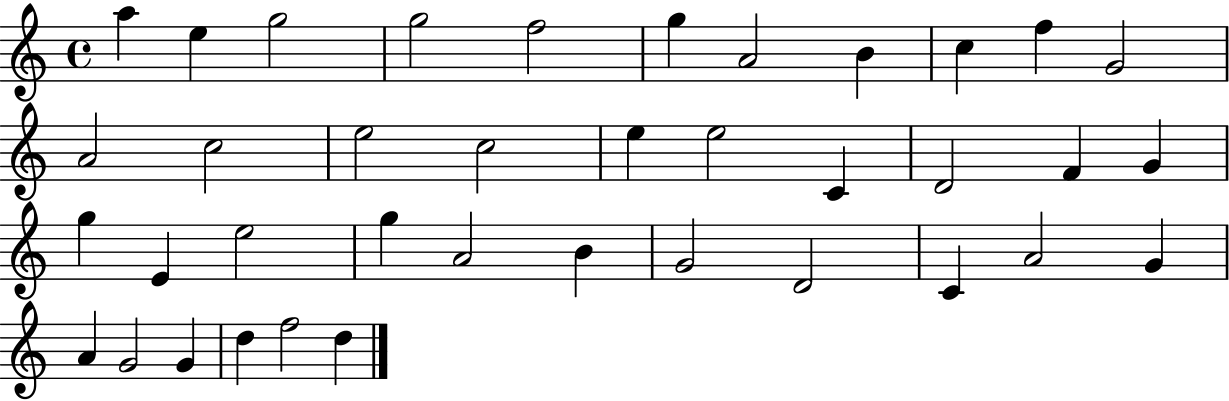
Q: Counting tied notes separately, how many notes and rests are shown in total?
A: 38